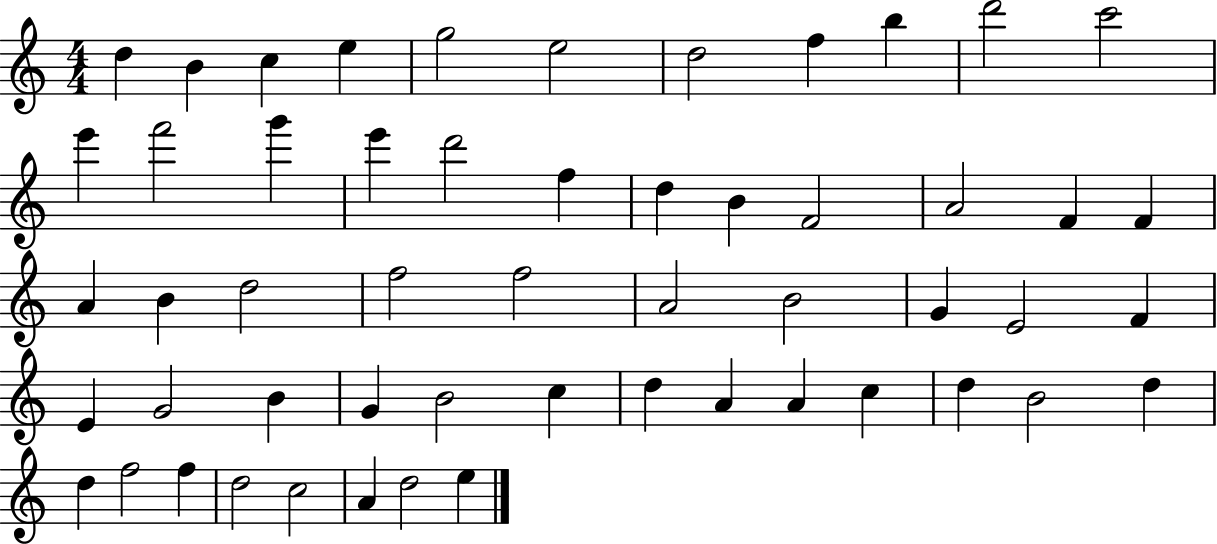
D5/q B4/q C5/q E5/q G5/h E5/h D5/h F5/q B5/q D6/h C6/h E6/q F6/h G6/q E6/q D6/h F5/q D5/q B4/q F4/h A4/h F4/q F4/q A4/q B4/q D5/h F5/h F5/h A4/h B4/h G4/q E4/h F4/q E4/q G4/h B4/q G4/q B4/h C5/q D5/q A4/q A4/q C5/q D5/q B4/h D5/q D5/q F5/h F5/q D5/h C5/h A4/q D5/h E5/q